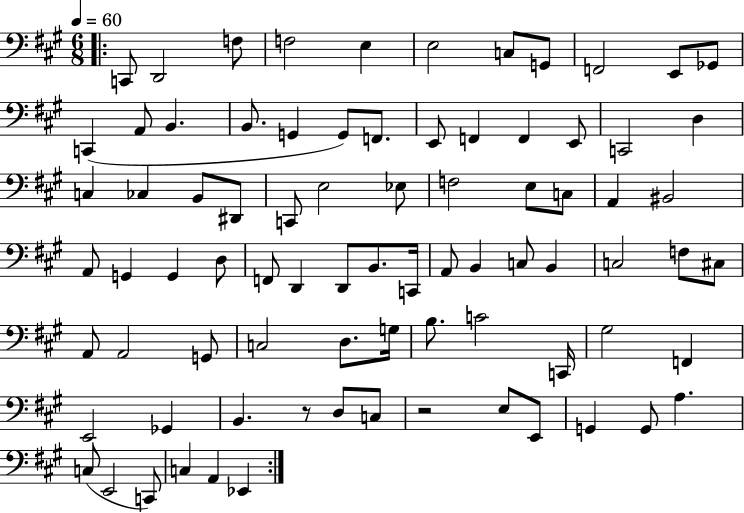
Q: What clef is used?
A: bass